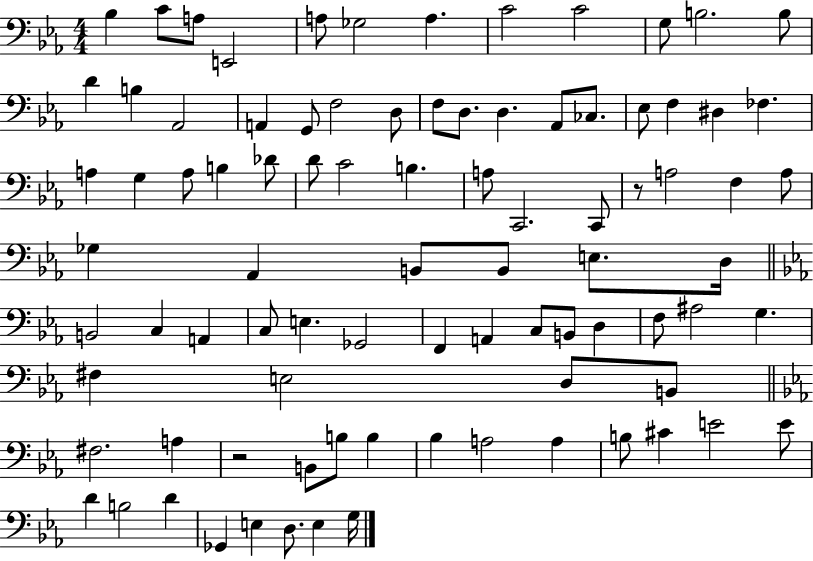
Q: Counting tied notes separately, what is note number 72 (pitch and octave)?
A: Bb3